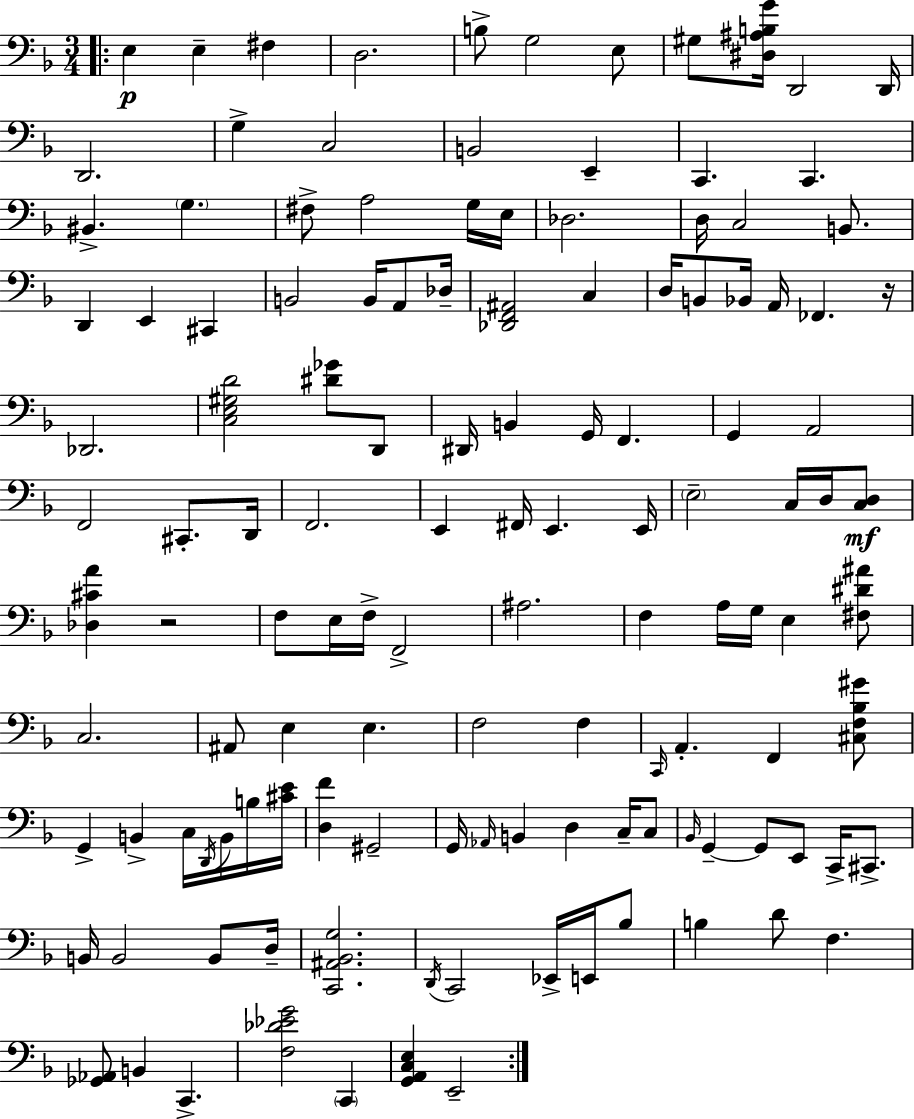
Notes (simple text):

E3/q E3/q F#3/q D3/h. B3/e G3/h E3/e G#3/e [D#3,A#3,B3,G4]/s D2/h D2/s D2/h. G3/q C3/h B2/h E2/q C2/q. C2/q. B#2/q. G3/q. F#3/e A3/h G3/s E3/s Db3/h. D3/s C3/h B2/e. D2/q E2/q C#2/q B2/h B2/s A2/e Db3/s [Db2,F2,A#2]/h C3/q D3/s B2/e Bb2/s A2/s Fb2/q. R/s Db2/h. [C3,E3,G#3,D4]/h [D#4,Gb4]/e D2/e D#2/s B2/q G2/s F2/q. G2/q A2/h F2/h C#2/e. D2/s F2/h. E2/q F#2/s E2/q. E2/s E3/h C3/s D3/s [C3,D3]/e [Db3,C#4,A4]/q R/h F3/e E3/s F3/s F2/h A#3/h. F3/q A3/s G3/s E3/q [F#3,D#4,A#4]/e C3/h. A#2/e E3/q E3/q. F3/h F3/q {C2/s} A2/q. F2/q [C#3,F3,Bb3,G#4]/e G2/q B2/q C3/s {D2/s} B2/s B3/s [C#4,E4]/s [D3,F4]/q G#2/h G2/s {Ab2/s} B2/q D3/q C3/s C3/e {Bb2/s} G2/q G2/e E2/e C2/s C#2/e. B2/s B2/h B2/e D3/s [C2,A#2,Bb2,G3]/h. {D2/s} C2/h Eb2/s E2/s Bb3/e B3/q D4/e F3/q. [Gb2,Ab2]/e B2/q C2/q. [F3,Db4,Eb4,G4]/h C2/q [G2,A2,C3,E3]/q E2/h